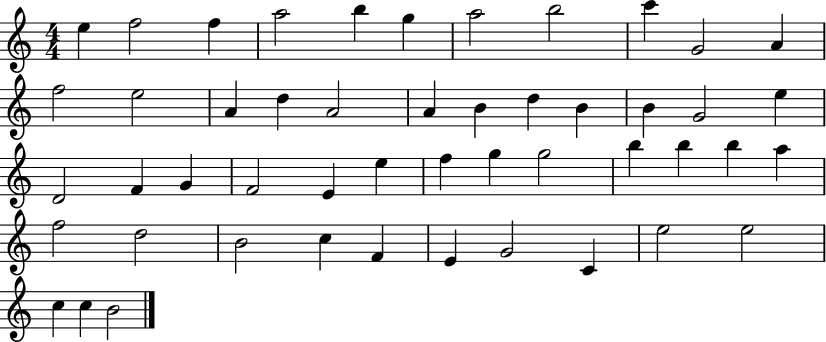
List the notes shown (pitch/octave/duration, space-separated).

E5/q F5/h F5/q A5/h B5/q G5/q A5/h B5/h C6/q G4/h A4/q F5/h E5/h A4/q D5/q A4/h A4/q B4/q D5/q B4/q B4/q G4/h E5/q D4/h F4/q G4/q F4/h E4/q E5/q F5/q G5/q G5/h B5/q B5/q B5/q A5/q F5/h D5/h B4/h C5/q F4/q E4/q G4/h C4/q E5/h E5/h C5/q C5/q B4/h